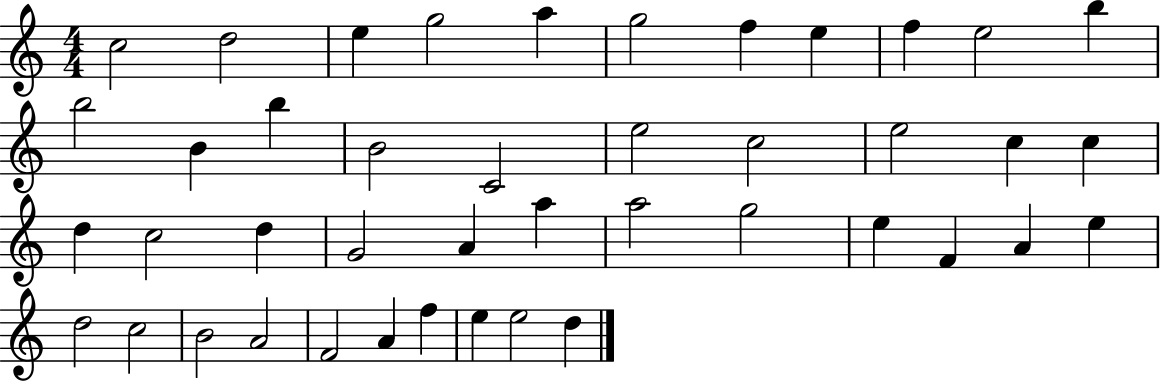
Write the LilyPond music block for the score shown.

{
  \clef treble
  \numericTimeSignature
  \time 4/4
  \key c \major
  c''2 d''2 | e''4 g''2 a''4 | g''2 f''4 e''4 | f''4 e''2 b''4 | \break b''2 b'4 b''4 | b'2 c'2 | e''2 c''2 | e''2 c''4 c''4 | \break d''4 c''2 d''4 | g'2 a'4 a''4 | a''2 g''2 | e''4 f'4 a'4 e''4 | \break d''2 c''2 | b'2 a'2 | f'2 a'4 f''4 | e''4 e''2 d''4 | \break \bar "|."
}